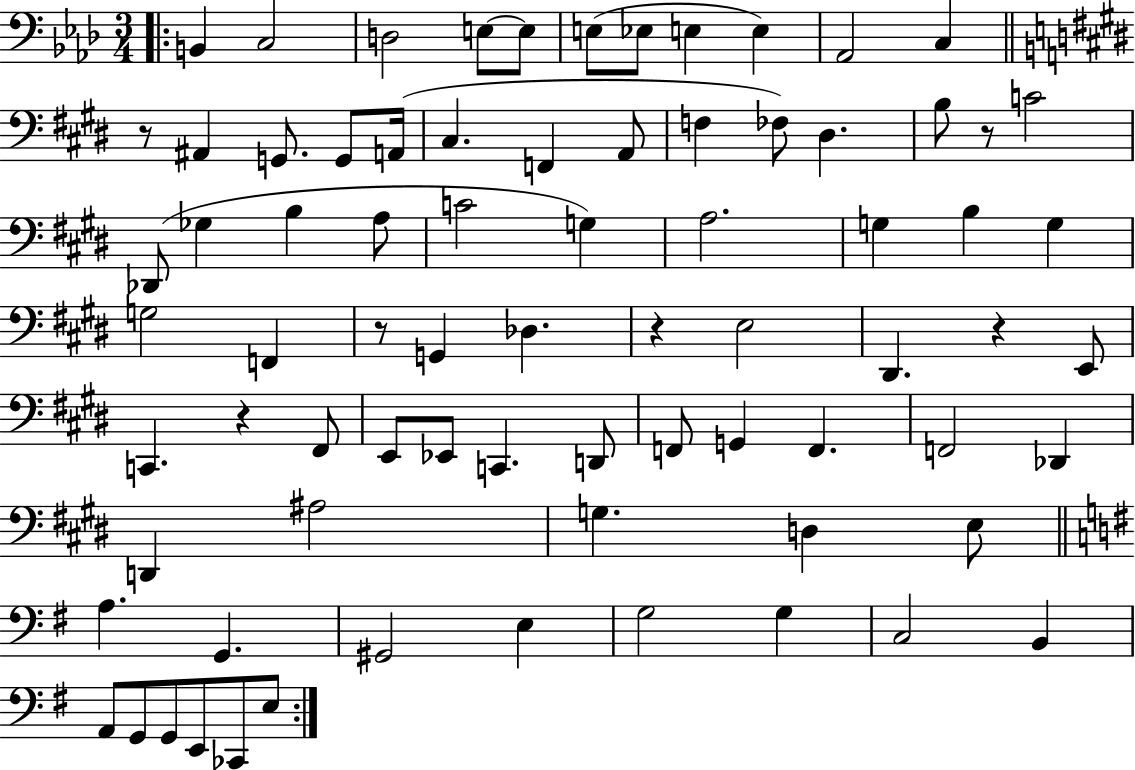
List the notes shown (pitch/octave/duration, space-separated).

B2/q C3/h D3/h E3/e E3/e E3/e Eb3/e E3/q E3/q Ab2/h C3/q R/e A#2/q G2/e. G2/e A2/s C#3/q. F2/q A2/e F3/q Fb3/e D#3/q. B3/e R/e C4/h Db2/e Gb3/q B3/q A3/e C4/h G3/q A3/h. G3/q B3/q G3/q G3/h F2/q R/e G2/q Db3/q. R/q E3/h D#2/q. R/q E2/e C2/q. R/q F#2/e E2/e Eb2/e C2/q. D2/e F2/e G2/q F2/q. F2/h Db2/q D2/q A#3/h G3/q. D3/q E3/e A3/q. G2/q. G#2/h E3/q G3/h G3/q C3/h B2/q A2/e G2/e G2/e E2/e Cb2/e E3/e